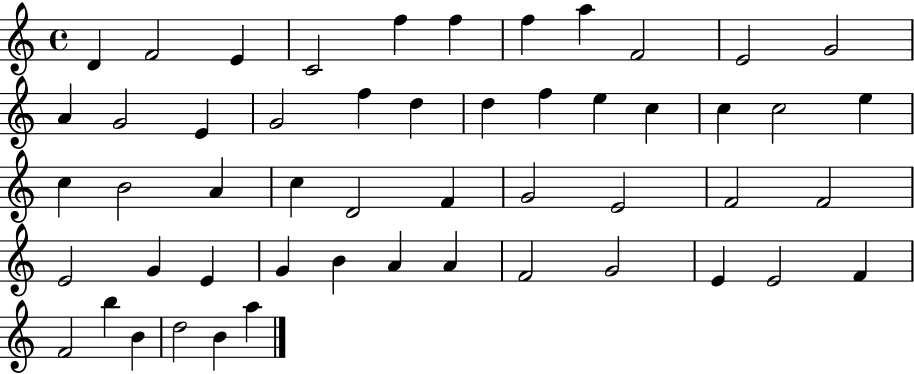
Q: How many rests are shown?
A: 0